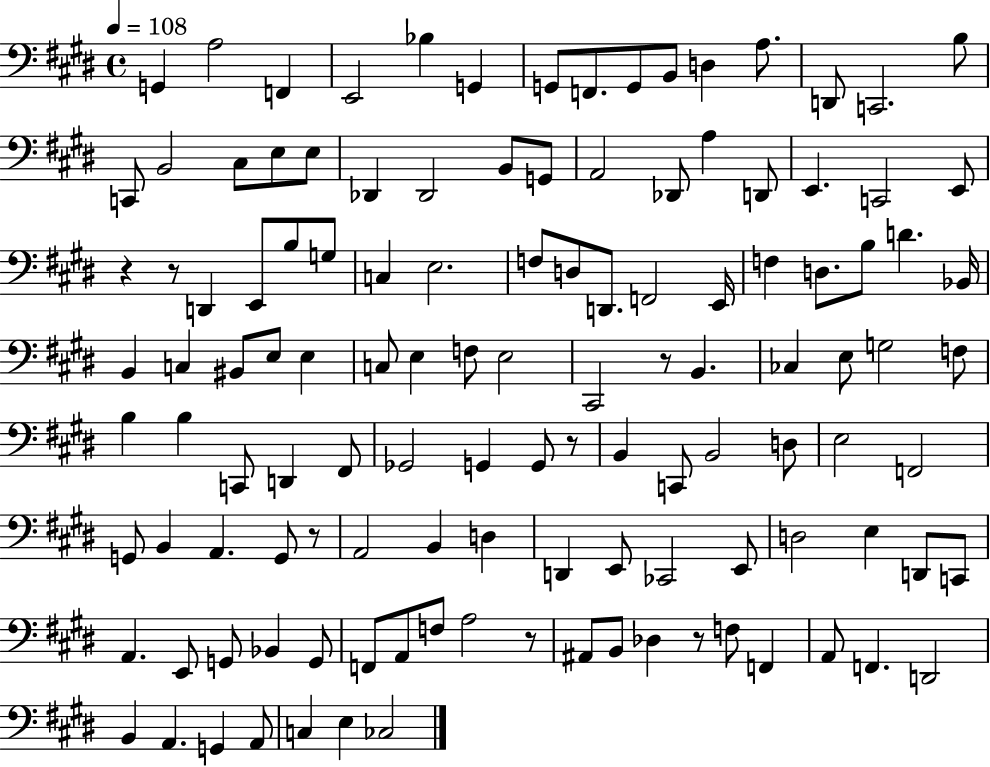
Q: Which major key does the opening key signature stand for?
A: E major